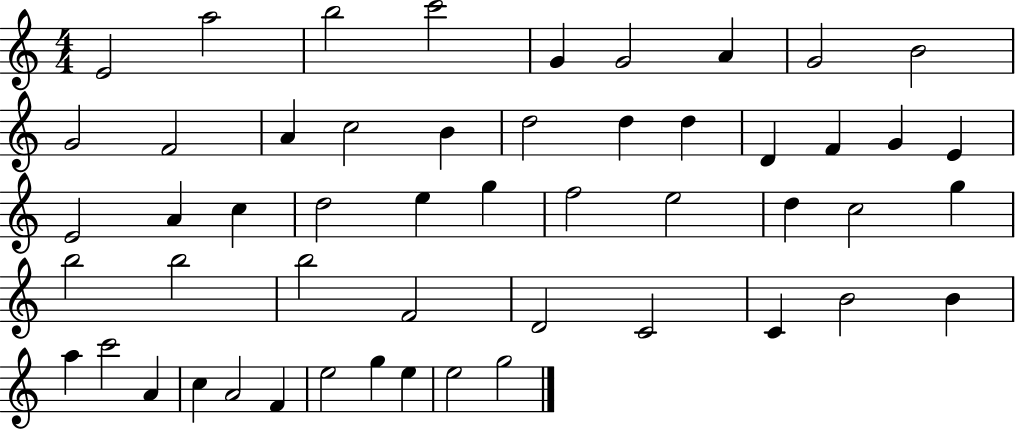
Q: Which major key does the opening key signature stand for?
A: C major